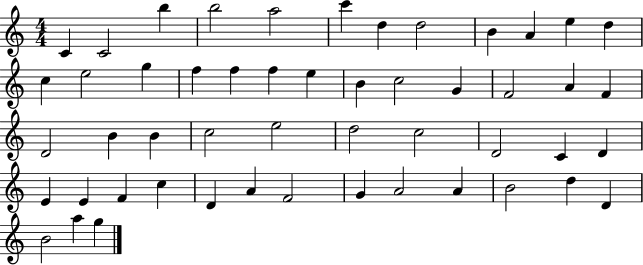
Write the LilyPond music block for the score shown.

{
  \clef treble
  \numericTimeSignature
  \time 4/4
  \key c \major
  c'4 c'2 b''4 | b''2 a''2 | c'''4 d''4 d''2 | b'4 a'4 e''4 d''4 | \break c''4 e''2 g''4 | f''4 f''4 f''4 e''4 | b'4 c''2 g'4 | f'2 a'4 f'4 | \break d'2 b'4 b'4 | c''2 e''2 | d''2 c''2 | d'2 c'4 d'4 | \break e'4 e'4 f'4 c''4 | d'4 a'4 f'2 | g'4 a'2 a'4 | b'2 d''4 d'4 | \break b'2 a''4 g''4 | \bar "|."
}